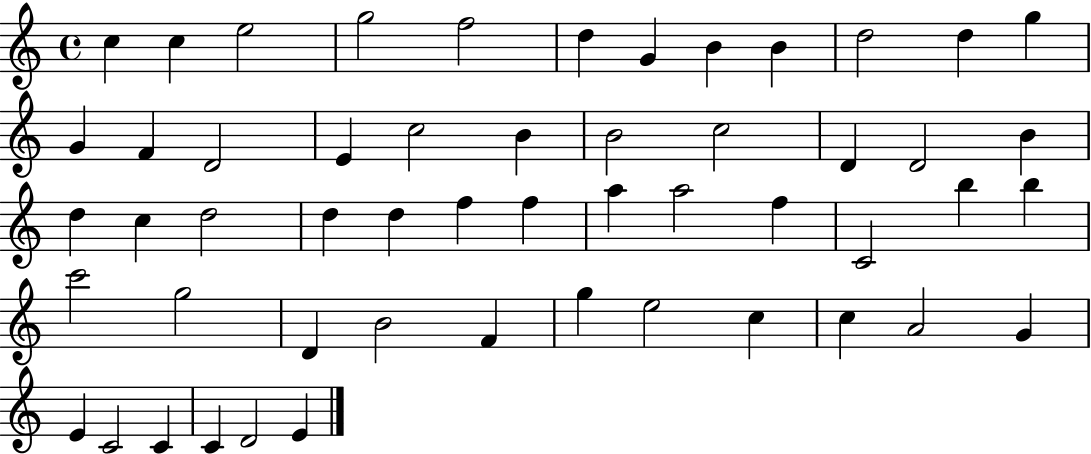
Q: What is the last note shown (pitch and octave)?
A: E4